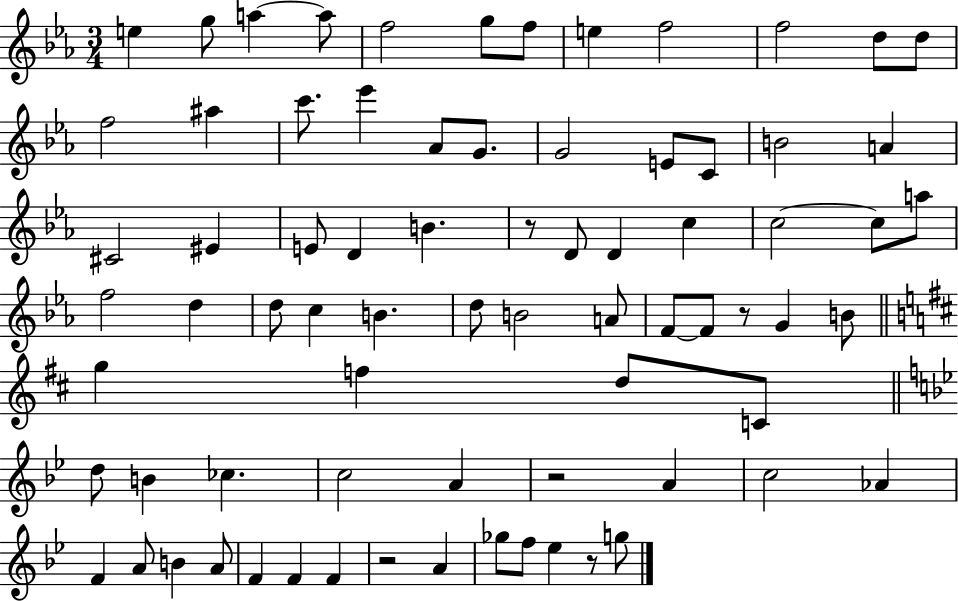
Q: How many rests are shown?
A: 5